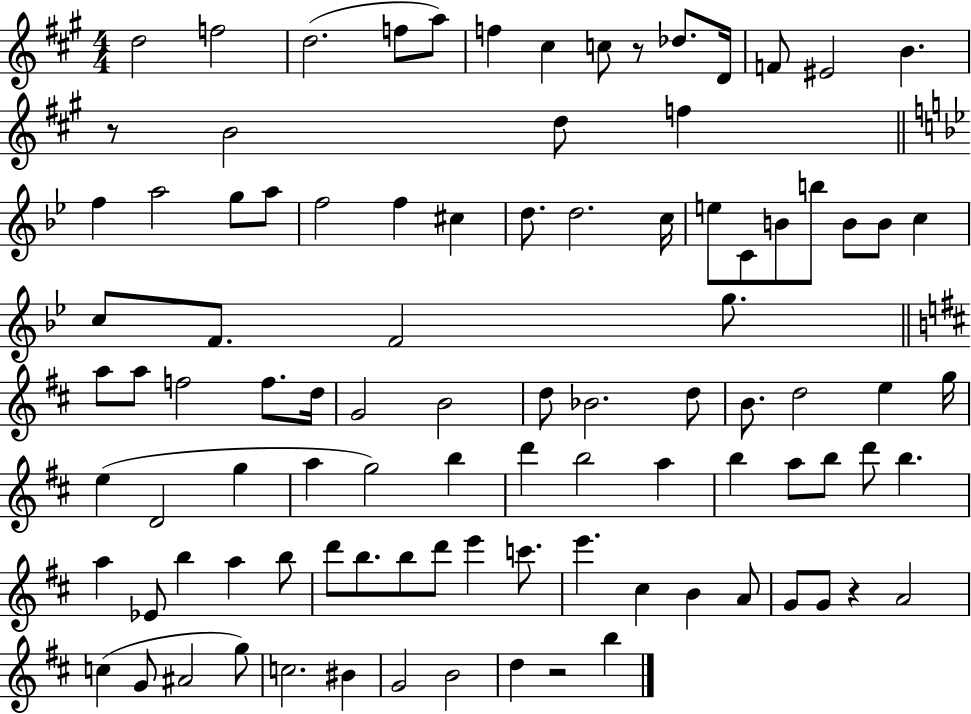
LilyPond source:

{
  \clef treble
  \numericTimeSignature
  \time 4/4
  \key a \major
  d''2 f''2 | d''2.( f''8 a''8) | f''4 cis''4 c''8 r8 des''8. d'16 | f'8 eis'2 b'4. | \break r8 b'2 d''8 f''4 | \bar "||" \break \key bes \major f''4 a''2 g''8 a''8 | f''2 f''4 cis''4 | d''8. d''2. c''16 | e''8 c'8 b'8 b''8 b'8 b'8 c''4 | \break c''8 f'8. f'2 g''8. | \bar "||" \break \key d \major a''8 a''8 f''2 f''8. d''16 | g'2 b'2 | d''8 bes'2. d''8 | b'8. d''2 e''4 g''16 | \break e''4( d'2 g''4 | a''4 g''2) b''4 | d'''4 b''2 a''4 | b''4 a''8 b''8 d'''8 b''4. | \break a''4 ees'8 b''4 a''4 b''8 | d'''8 b''8. b''8 d'''8 e'''4 c'''8. | e'''4. cis''4 b'4 a'8 | g'8 g'8 r4 a'2 | \break c''4( g'8 ais'2 g''8) | c''2. bis'4 | g'2 b'2 | d''4 r2 b''4 | \break \bar "|."
}